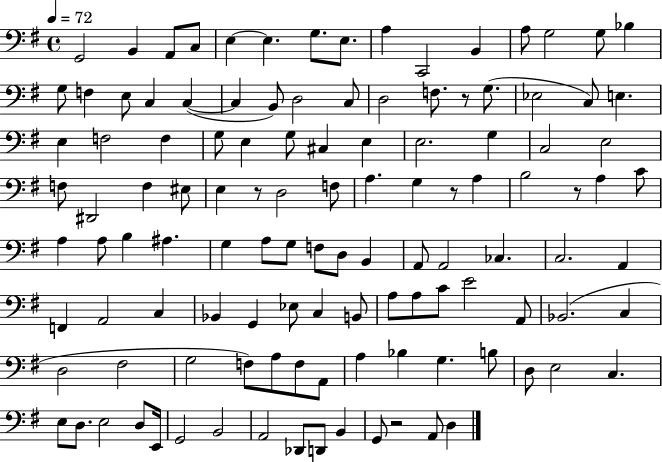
G2/h B2/q A2/e C3/e E3/q E3/q. G3/e. E3/e. A3/q C2/h B2/q A3/e G3/h G3/e Bb3/q G3/e F3/q E3/e C3/q C3/q C3/q B2/e D3/h C3/e D3/h F3/e. R/e G3/e. Eb3/h C3/e E3/q. E3/q F3/h F3/q G3/e E3/q G3/e C#3/q E3/q E3/h. G3/q C3/h E3/h F3/e D#2/h F3/q E#3/e E3/q R/e D3/h F3/e A3/q. G3/q R/e A3/q B3/h R/e A3/q C4/e A3/q A3/e B3/q A#3/q. G3/q A3/e G3/e F3/e D3/e B2/q A2/e A2/h Cb3/q. C3/h. A2/q F2/q A2/h C3/q Bb2/q G2/q Eb3/e C3/q B2/e A3/e A3/e C4/e E4/h A2/e Bb2/h. C3/q D3/h F#3/h G3/h F3/e A3/e F3/e A2/e A3/q Bb3/q G3/q. B3/e D3/e E3/h C3/q. E3/e D3/e. E3/h D3/e E2/s G2/h B2/h A2/h Db2/e D2/e B2/q G2/e R/h A2/e D3/q